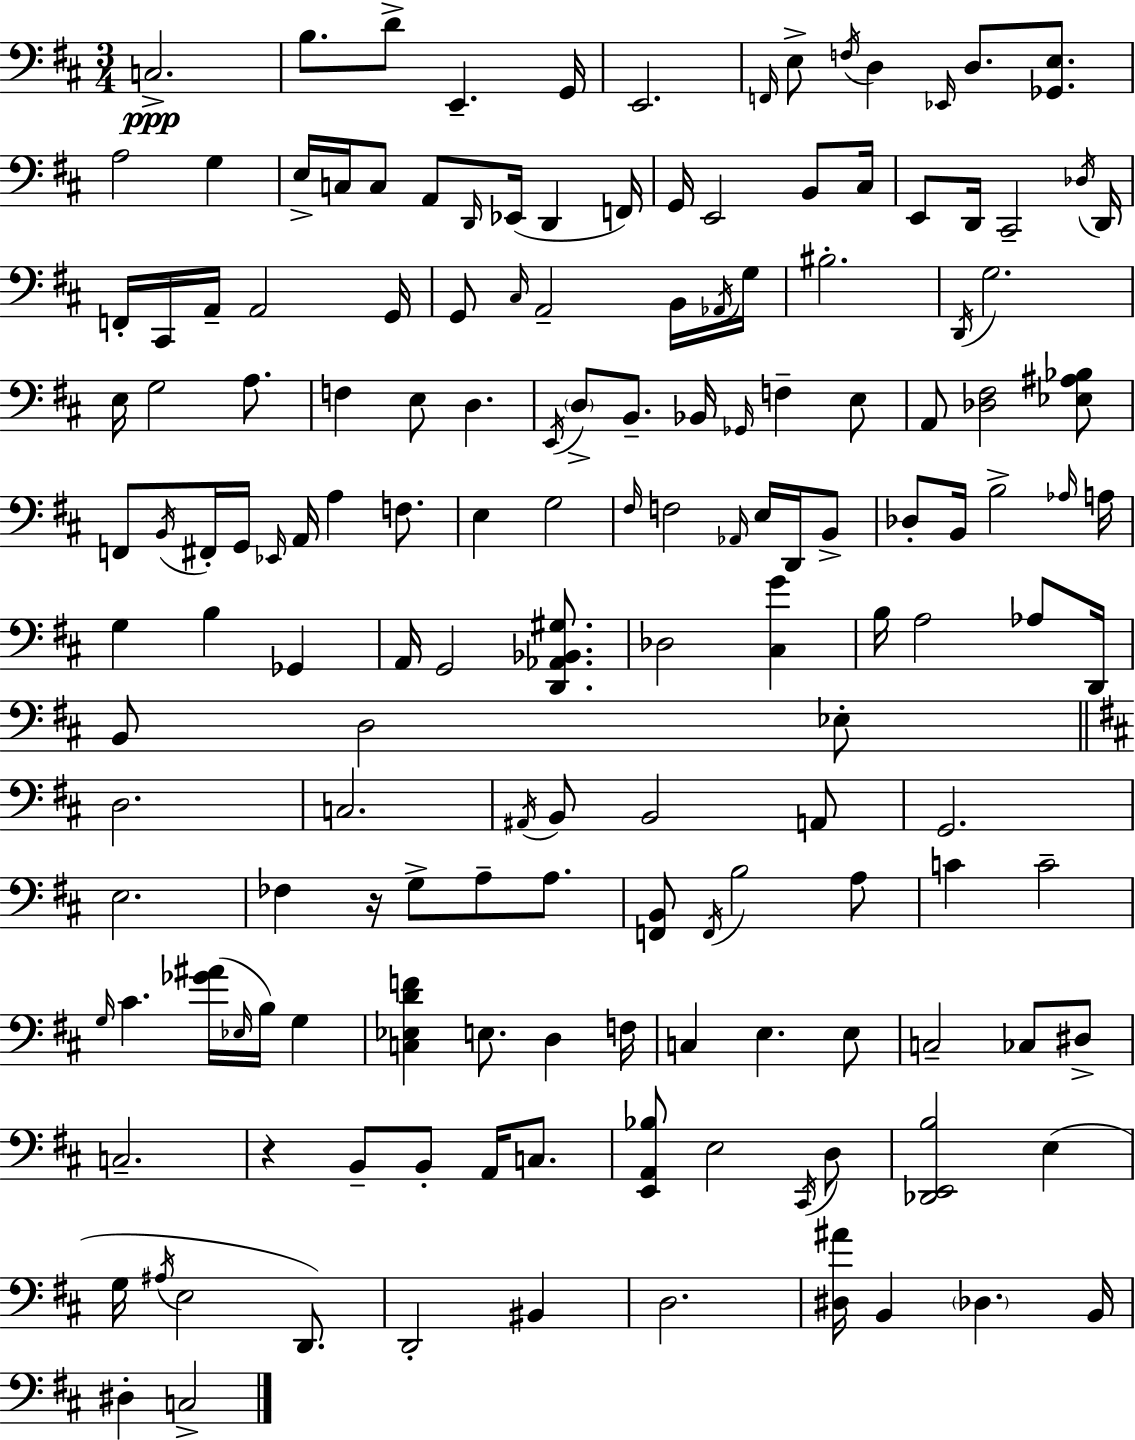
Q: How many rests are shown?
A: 2